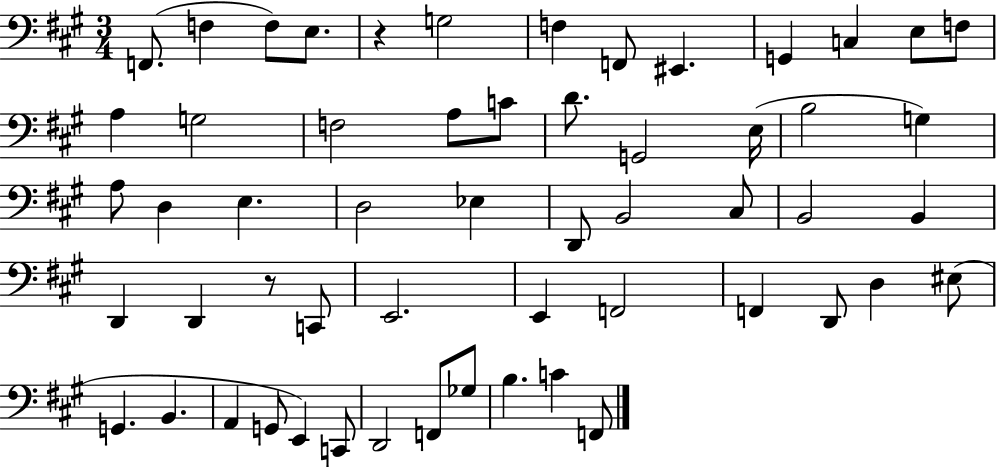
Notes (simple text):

F2/e. F3/q F3/e E3/e. R/q G3/h F3/q F2/e E#2/q. G2/q C3/q E3/e F3/e A3/q G3/h F3/h A3/e C4/e D4/e. G2/h E3/s B3/h G3/q A3/e D3/q E3/q. D3/h Eb3/q D2/e B2/h C#3/e B2/h B2/q D2/q D2/q R/e C2/e E2/h. E2/q F2/h F2/q D2/e D3/q E#3/e G2/q. B2/q. A2/q G2/e E2/q C2/e D2/h F2/e Gb3/e B3/q. C4/q F2/e